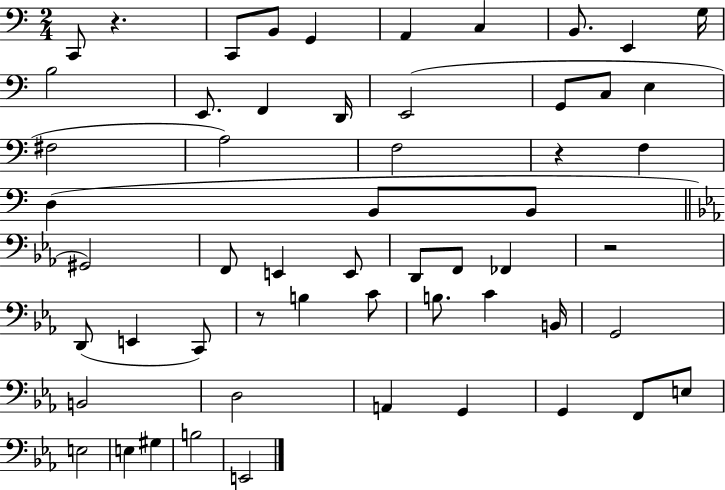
C2/e R/q. C2/e B2/e G2/q A2/q C3/q B2/e. E2/q G3/s B3/h E2/e. F2/q D2/s E2/h G2/e C3/e E3/q F#3/h A3/h F3/h R/q F3/q D3/q B2/e B2/e G#2/h F2/e E2/q E2/e D2/e F2/e Fb2/q R/h D2/e E2/q C2/e R/e B3/q C4/e B3/e. C4/q B2/s G2/h B2/h D3/h A2/q G2/q G2/q F2/e E3/e E3/h E3/q G#3/q B3/h E2/h